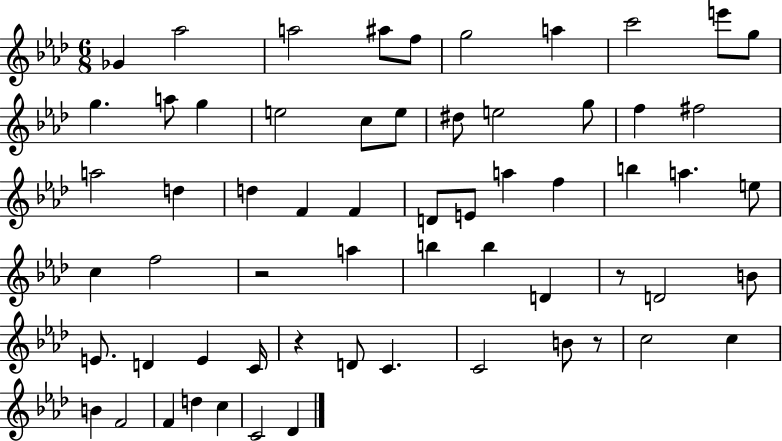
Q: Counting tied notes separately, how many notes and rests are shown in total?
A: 62